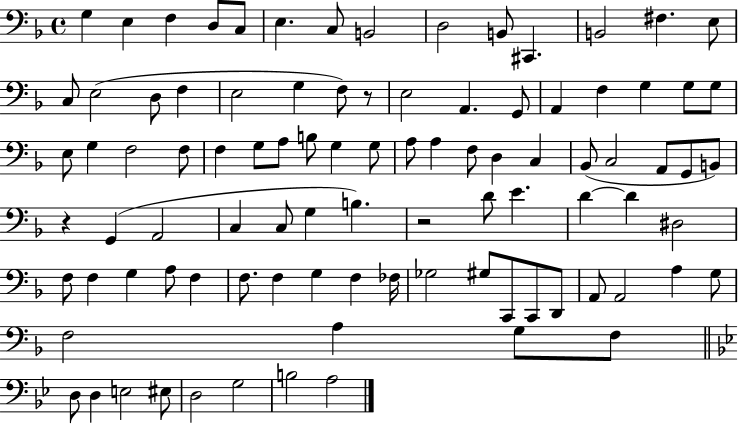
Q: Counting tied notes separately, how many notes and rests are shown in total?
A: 94